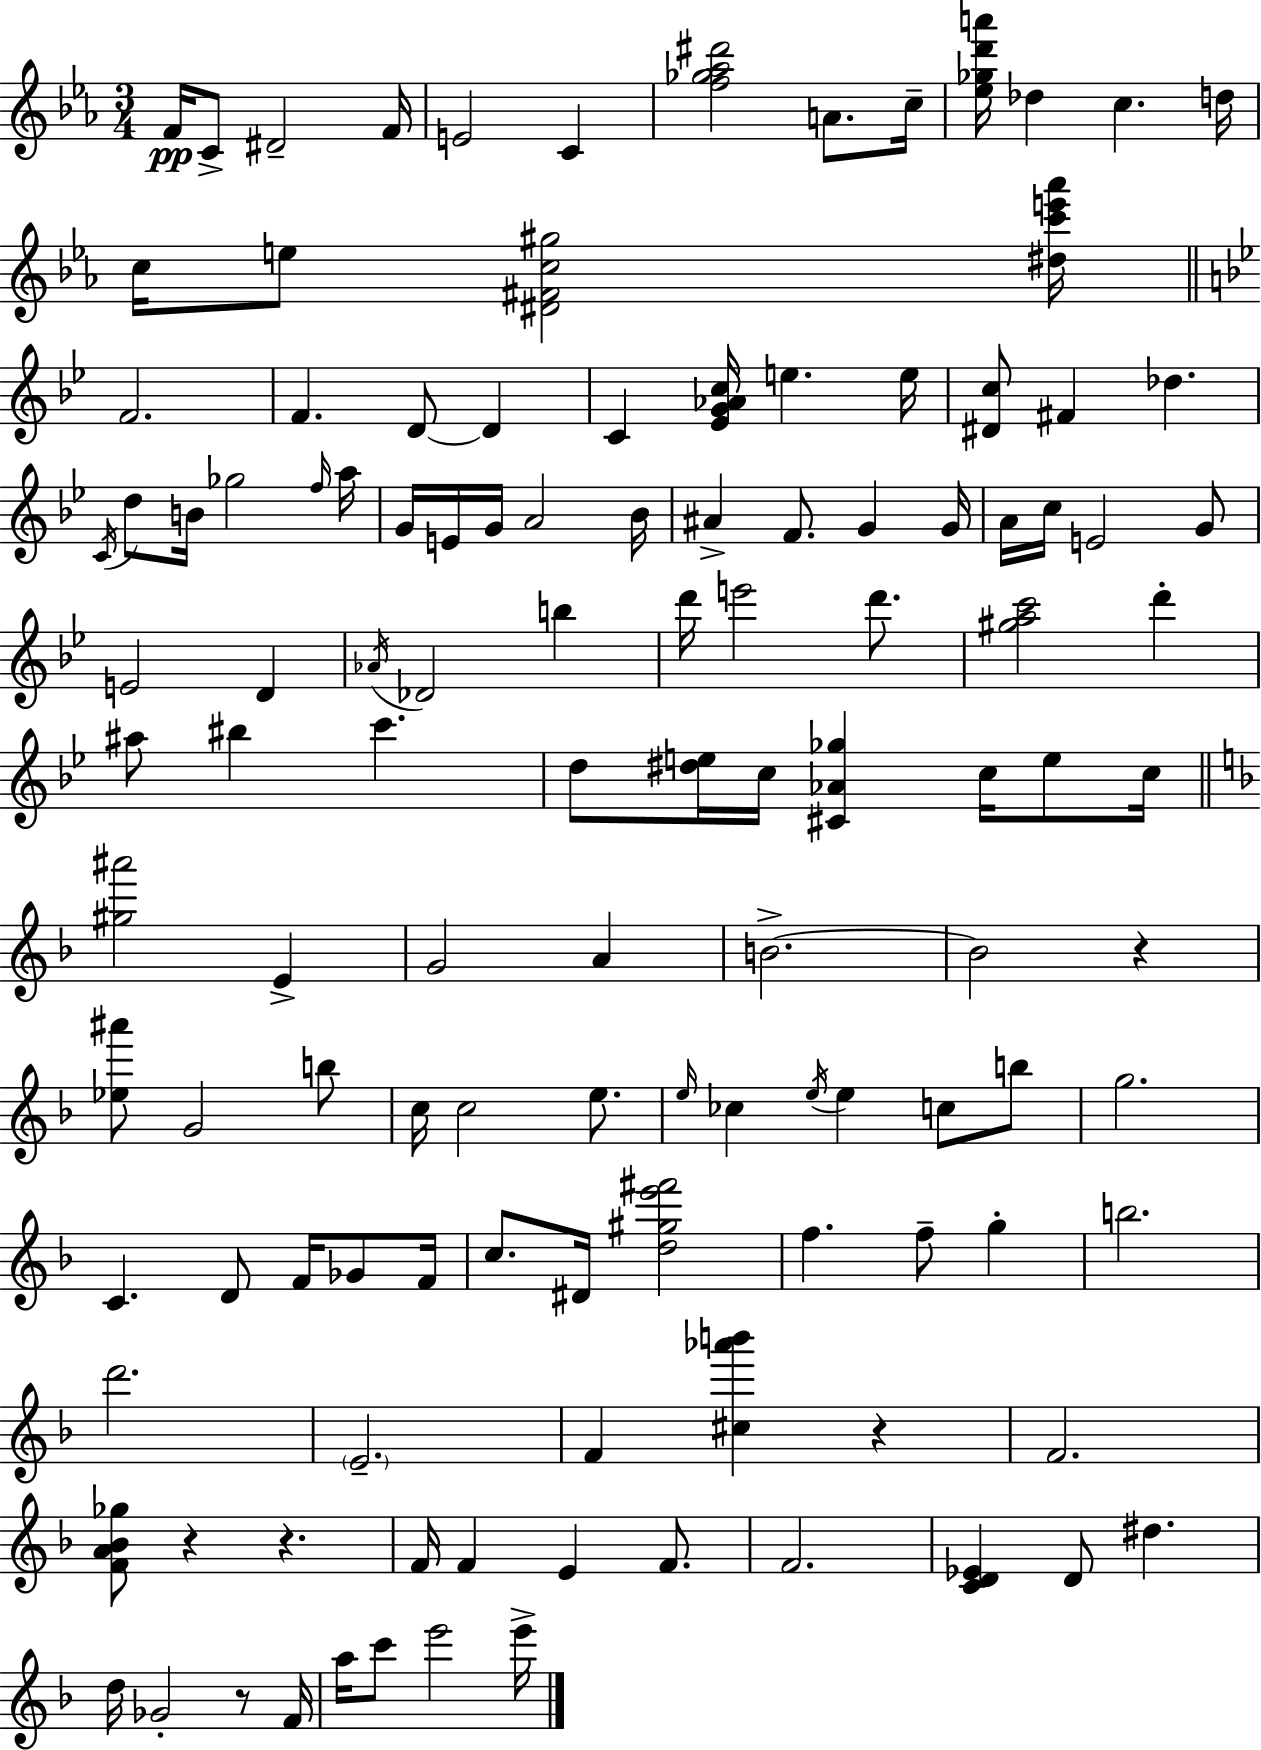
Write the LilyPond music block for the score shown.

{
  \clef treble
  \numericTimeSignature
  \time 3/4
  \key ees \major
  f'16\pp c'8-> dis'2-- f'16 | e'2 c'4 | <f'' ges'' aes'' dis'''>2 a'8. c''16-- | <ees'' ges'' d''' a'''>16 des''4 c''4. d''16 | \break c''16 e''8 <dis' fis' c'' gis''>2 <dis'' c''' e''' aes'''>16 | \bar "||" \break \key bes \major f'2. | f'4. d'8~ d'4 | c'4 <ees' g' aes' c''>16 e''4. e''16 | <dis' c''>8 fis'4 des''4. | \break \acciaccatura { c'16 } d''8 b'16 ges''2 \grace { f''16 } a''16 | g'16 e'16 g'16 a'2 bes'16 | ais'4-> f'8. g'4 g'16 | a'16 c''16 e'2 g'8 | \break e'2 d'4 | \acciaccatura { aes'16 } des'2 b''4 | d'''16 e'''2 d'''8. | <gis'' a'' c'''>2 d'''4-. | \break ais''8 bis''4 c'''4. | d''8 <dis'' e''>16 c''16 <cis' aes' ges''>4 c''16 e''8 c''16 | \bar "||" \break \key f \major <gis'' ais'''>2 e'4-> | g'2 a'4 | b'2.->~ | b'2 r4 | \break <ees'' ais'''>8 g'2 b''8 | c''16 c''2 e''8. | \grace { e''16 } ces''4 \acciaccatura { e''16 } e''4 c''8 b''8 | g''2. | \break c'4. d'8 f'16 ges'8 f'16 | c''8. dis'16 <d'' gis'' e''' fis'''>2 | f''4. f''8-- g''4-. | b''2. | \break d'''2. | \parenthesize e'2.-- | f'4 <cis'' aes''' b'''>4 r4 | f'2. | \break <f' a' bes' ges''>8 r4 r4. | f'16 f'4 e'4 f'8. | f'2. | <c' d' ees'>4 d'8 dis''4. | \break d''16 ges'2-. r8 f'16 | a''16 c'''8 e'''2 e'''16-> | \bar "|."
}